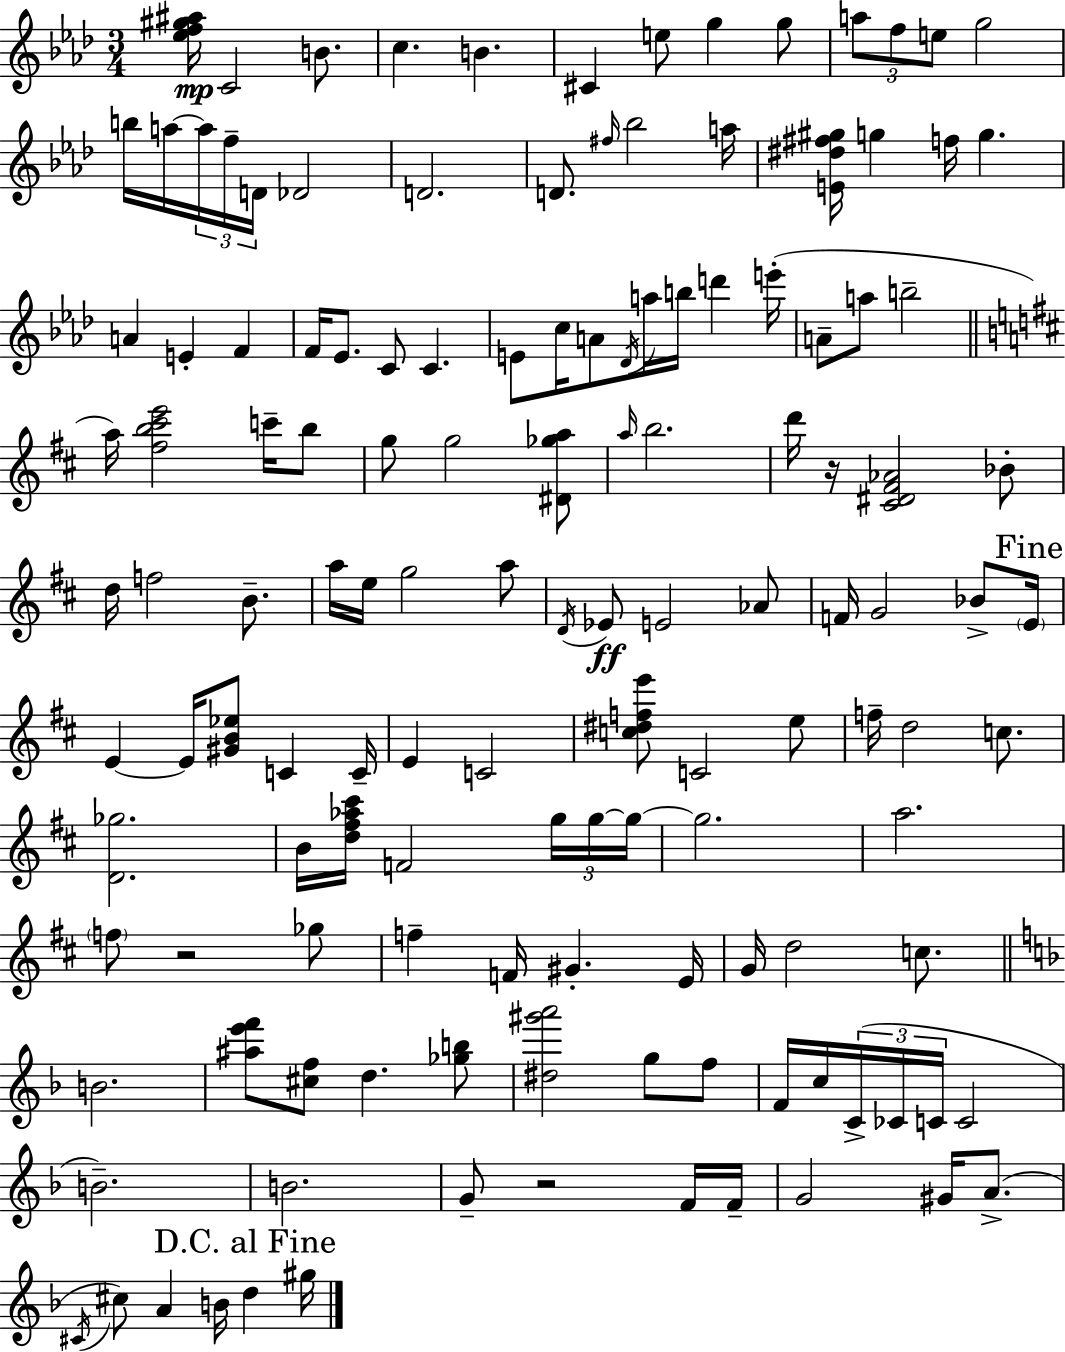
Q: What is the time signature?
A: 3/4